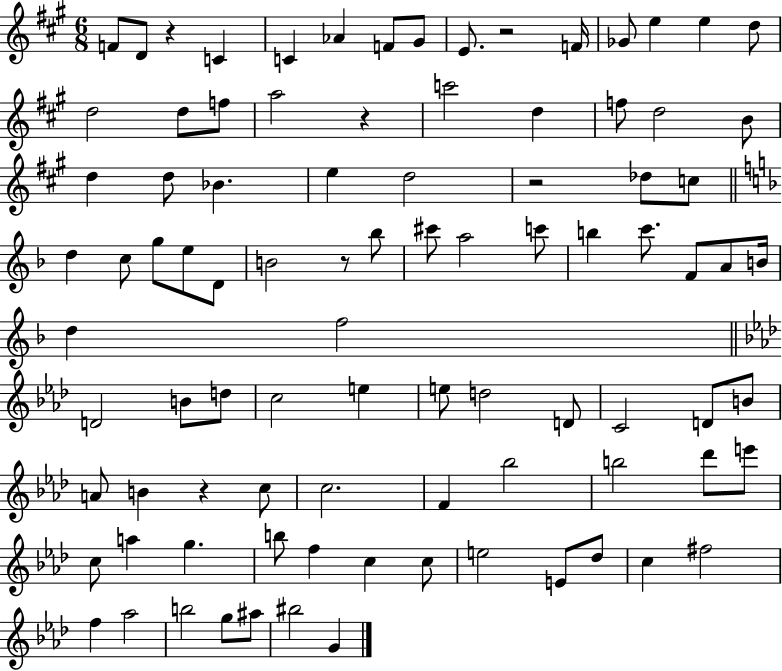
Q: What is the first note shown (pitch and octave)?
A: F4